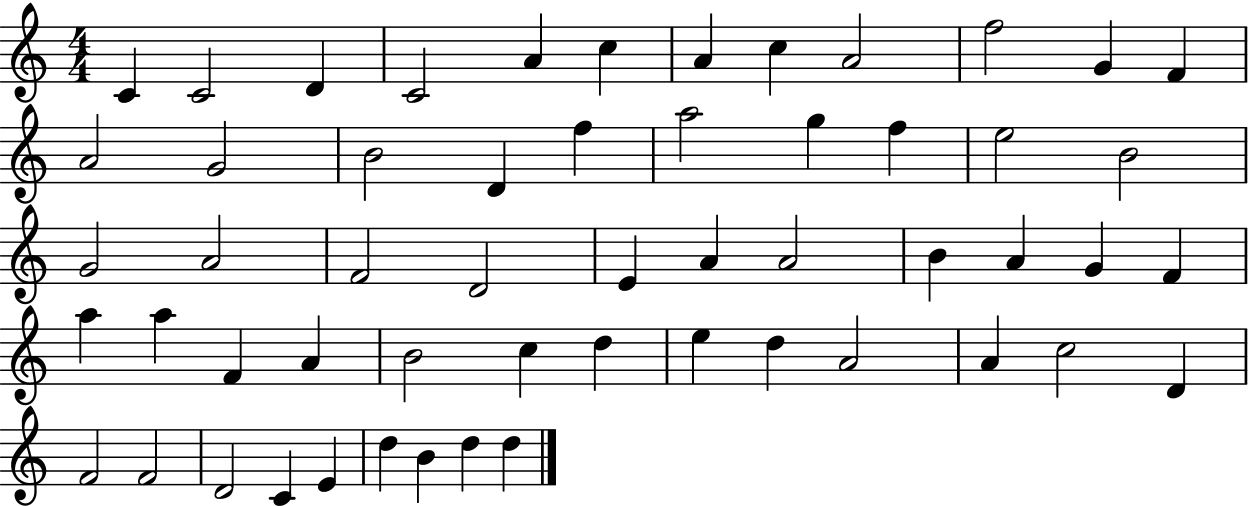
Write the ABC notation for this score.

X:1
T:
M:4/4
L:1/8
K:C
C2 C4 D2 | C4 A2 c2 | A2 c2 A4 | f4 G2 F2 |
A4 G4 | B4 D2 f2 | a4 g2 f2 | e4 B4 |
G4 A4 | F4 D4 | E2 A2 A4 | B2 A2 G2 F2 |
a2 a2 F2 A2 | B4 c2 d2 | e2 d2 A4 | A2 c4 D2 |
F4 F4 | D4 C2 E2 | d2 B2 d2 d2 |]